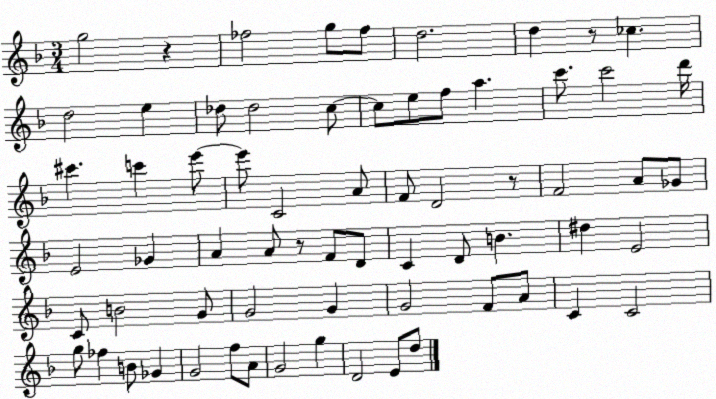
X:1
T:
M:3/4
L:1/8
K:F
g4 z2 | _f4 g _f | d6 | d2 z _c3 |
d4 e2 | _d _d4 c- | c e f a3 | c'3/2 c'4 d'/2 |
^c'3 =c'2 e'- | e' C4 A | F D4 z | F4 A _G |
E4 _G2 | A2 A z F D | C2 D =B3 | ^d2 E4 |
C =B4 G | G4 G2 | G4 F A | C2 C4 |
g _f2 =B _G2 | G4 f A | G4 g2 | D4 E d |]